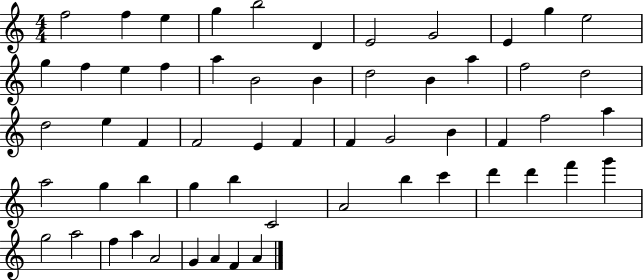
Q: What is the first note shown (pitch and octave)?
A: F5